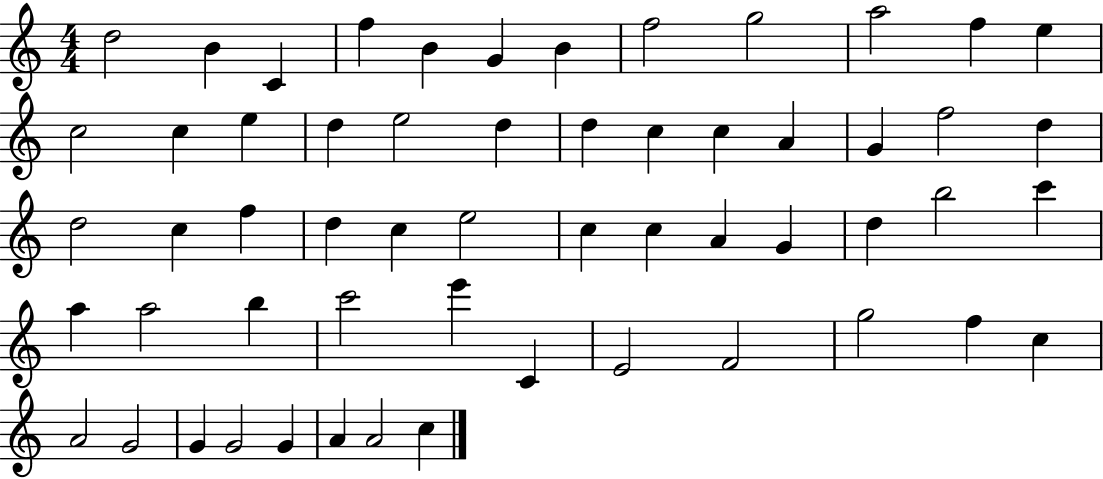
{
  \clef treble
  \numericTimeSignature
  \time 4/4
  \key c \major
  d''2 b'4 c'4 | f''4 b'4 g'4 b'4 | f''2 g''2 | a''2 f''4 e''4 | \break c''2 c''4 e''4 | d''4 e''2 d''4 | d''4 c''4 c''4 a'4 | g'4 f''2 d''4 | \break d''2 c''4 f''4 | d''4 c''4 e''2 | c''4 c''4 a'4 g'4 | d''4 b''2 c'''4 | \break a''4 a''2 b''4 | c'''2 e'''4 c'4 | e'2 f'2 | g''2 f''4 c''4 | \break a'2 g'2 | g'4 g'2 g'4 | a'4 a'2 c''4 | \bar "|."
}